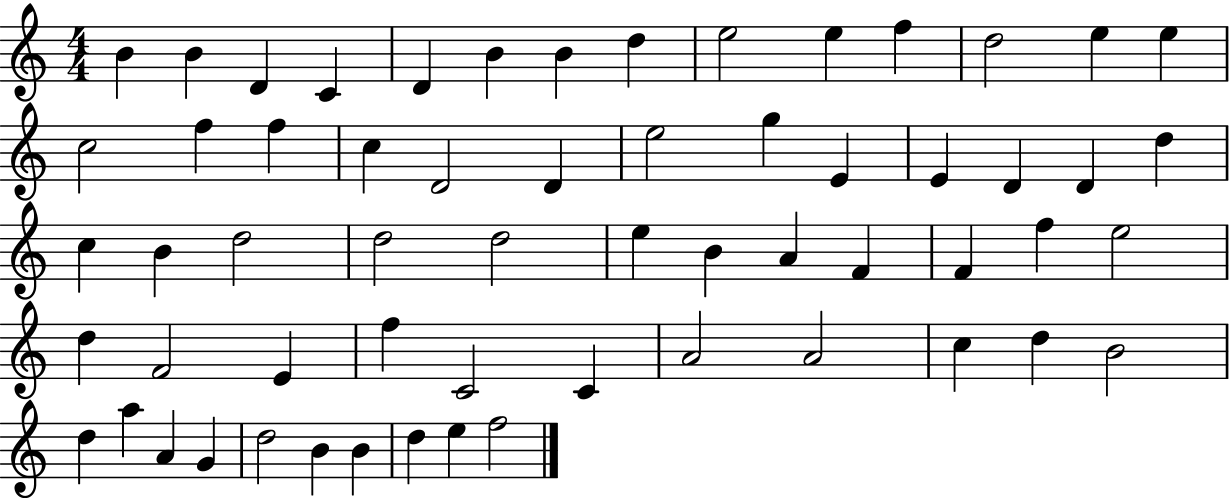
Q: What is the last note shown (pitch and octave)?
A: F5